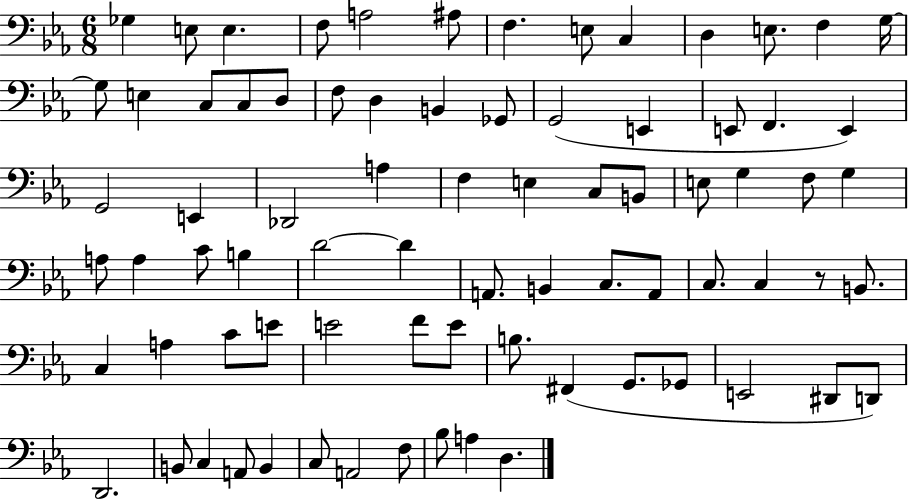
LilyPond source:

{
  \clef bass
  \numericTimeSignature
  \time 6/8
  \key ees \major
  ges4 e8 e4. | f8 a2 ais8 | f4. e8 c4 | d4 e8. f4 g16~ | \break g8 e4 c8 c8 d8 | f8 d4 b,4 ges,8 | g,2( e,4 | e,8 f,4. e,4) | \break g,2 e,4 | des,2 a4 | f4 e4 c8 b,8 | e8 g4 f8 g4 | \break a8 a4 c'8 b4 | d'2~ d'4 | a,8. b,4 c8. a,8 | c8. c4 r8 b,8. | \break c4 a4 c'8 e'8 | e'2 f'8 e'8 | b8. fis,4( g,8. ges,8 | e,2 dis,8 d,8) | \break d,2. | b,8 c4 a,8 b,4 | c8 a,2 f8 | bes8 a4 d4. | \break \bar "|."
}